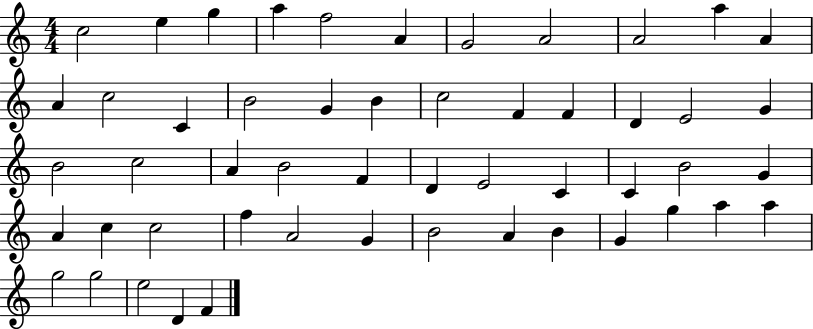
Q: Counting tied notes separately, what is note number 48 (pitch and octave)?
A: G5